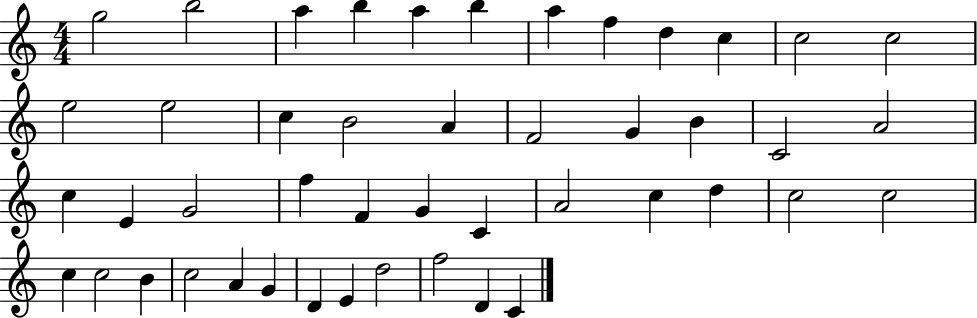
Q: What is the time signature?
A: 4/4